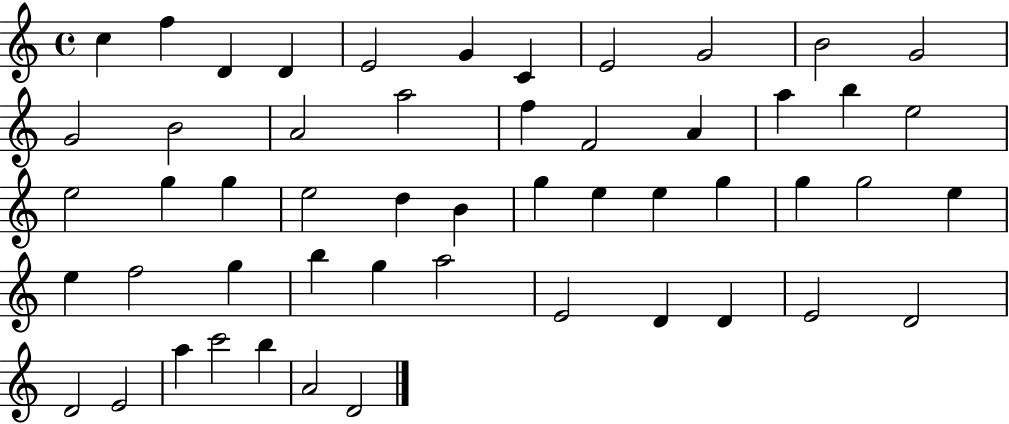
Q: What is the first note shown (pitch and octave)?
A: C5